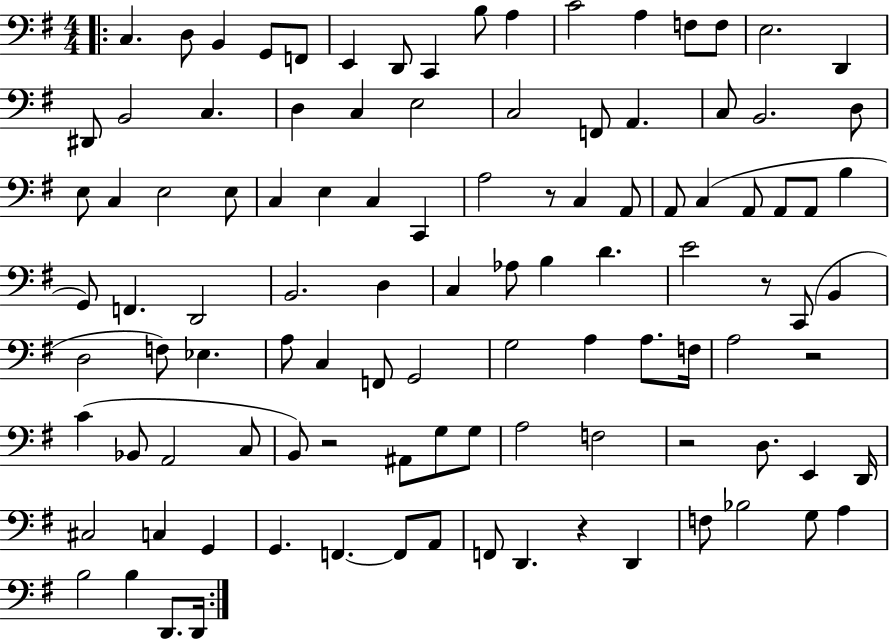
C3/q. D3/e B2/q G2/e F2/e E2/q D2/e C2/q B3/e A3/q C4/h A3/q F3/e F3/e E3/h. D2/q D#2/e B2/h C3/q. D3/q C3/q E3/h C3/h F2/e A2/q. C3/e B2/h. D3/e E3/e C3/q E3/h E3/e C3/q E3/q C3/q C2/q A3/h R/e C3/q A2/e A2/e C3/q A2/e A2/e A2/e B3/q G2/e F2/q. D2/h B2/h. D3/q C3/q Ab3/e B3/q D4/q. E4/h R/e C2/e B2/q D3/h F3/e Eb3/q. A3/e C3/q F2/e G2/h G3/h A3/q A3/e. F3/s A3/h R/h C4/q Bb2/e A2/h C3/e B2/e R/h A#2/e G3/e G3/e A3/h F3/h R/h D3/e. E2/q D2/s C#3/h C3/q G2/q G2/q. F2/q. F2/e A2/e F2/e D2/q. R/q D2/q F3/e Bb3/h G3/e A3/q B3/h B3/q D2/e. D2/s